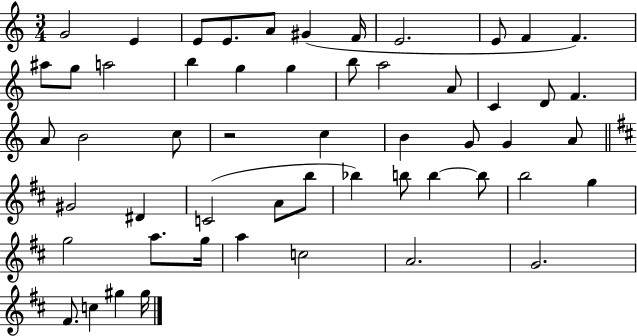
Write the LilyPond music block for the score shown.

{
  \clef treble
  \numericTimeSignature
  \time 3/4
  \key c \major
  g'2 e'4 | e'8 e'8. a'8 gis'4( f'16 | e'2. | e'8 f'4 f'4.) | \break ais''8 g''8 a''2 | b''4 g''4 g''4 | b''8 a''2 a'8 | c'4 d'8 f'4. | \break a'8 b'2 c''8 | r2 c''4 | b'4 g'8 g'4 a'8 | \bar "||" \break \key d \major gis'2 dis'4 | c'2( a'8 b''8 | bes''4) b''8 b''4~ b''8 | b''2 g''4 | \break g''2 a''8. g''16 | a''4 c''2 | a'2. | g'2. | \break fis'8. c''4 gis''4 gis''16 | \bar "|."
}